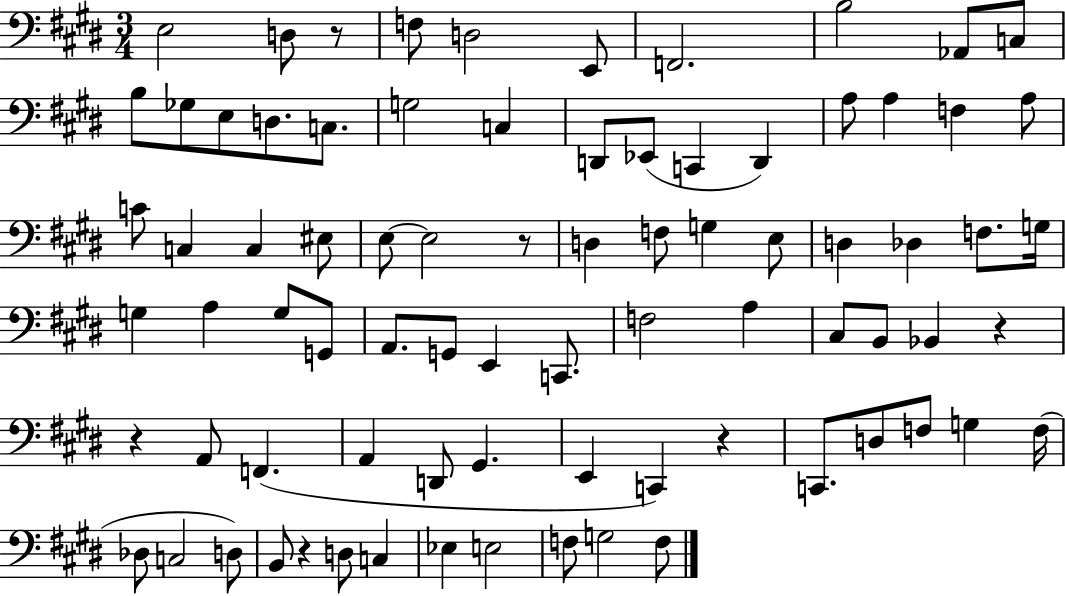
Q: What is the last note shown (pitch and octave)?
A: F3